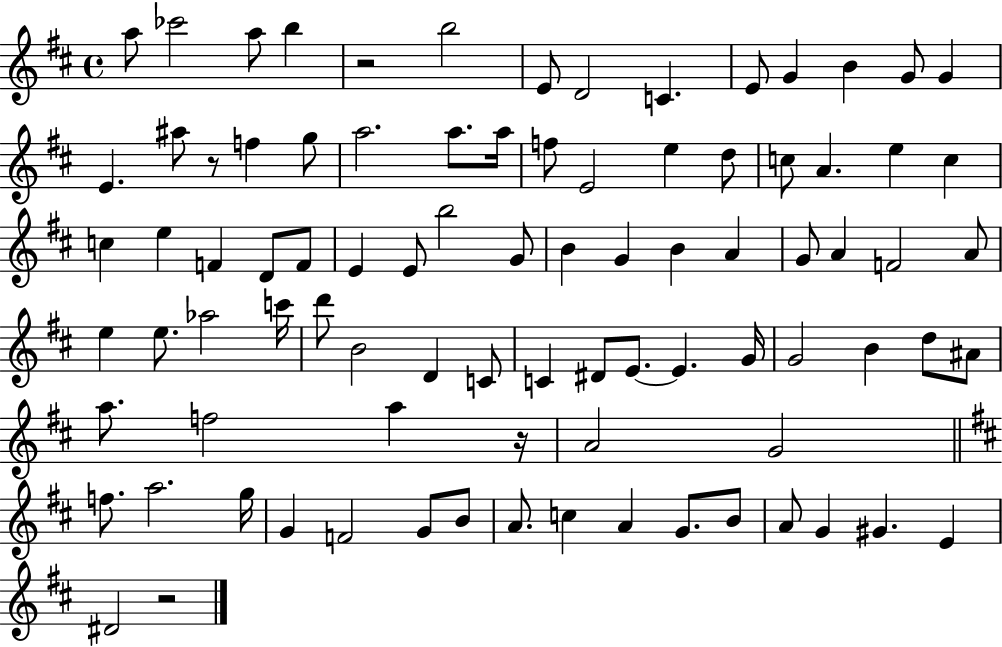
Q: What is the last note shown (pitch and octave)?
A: D#4